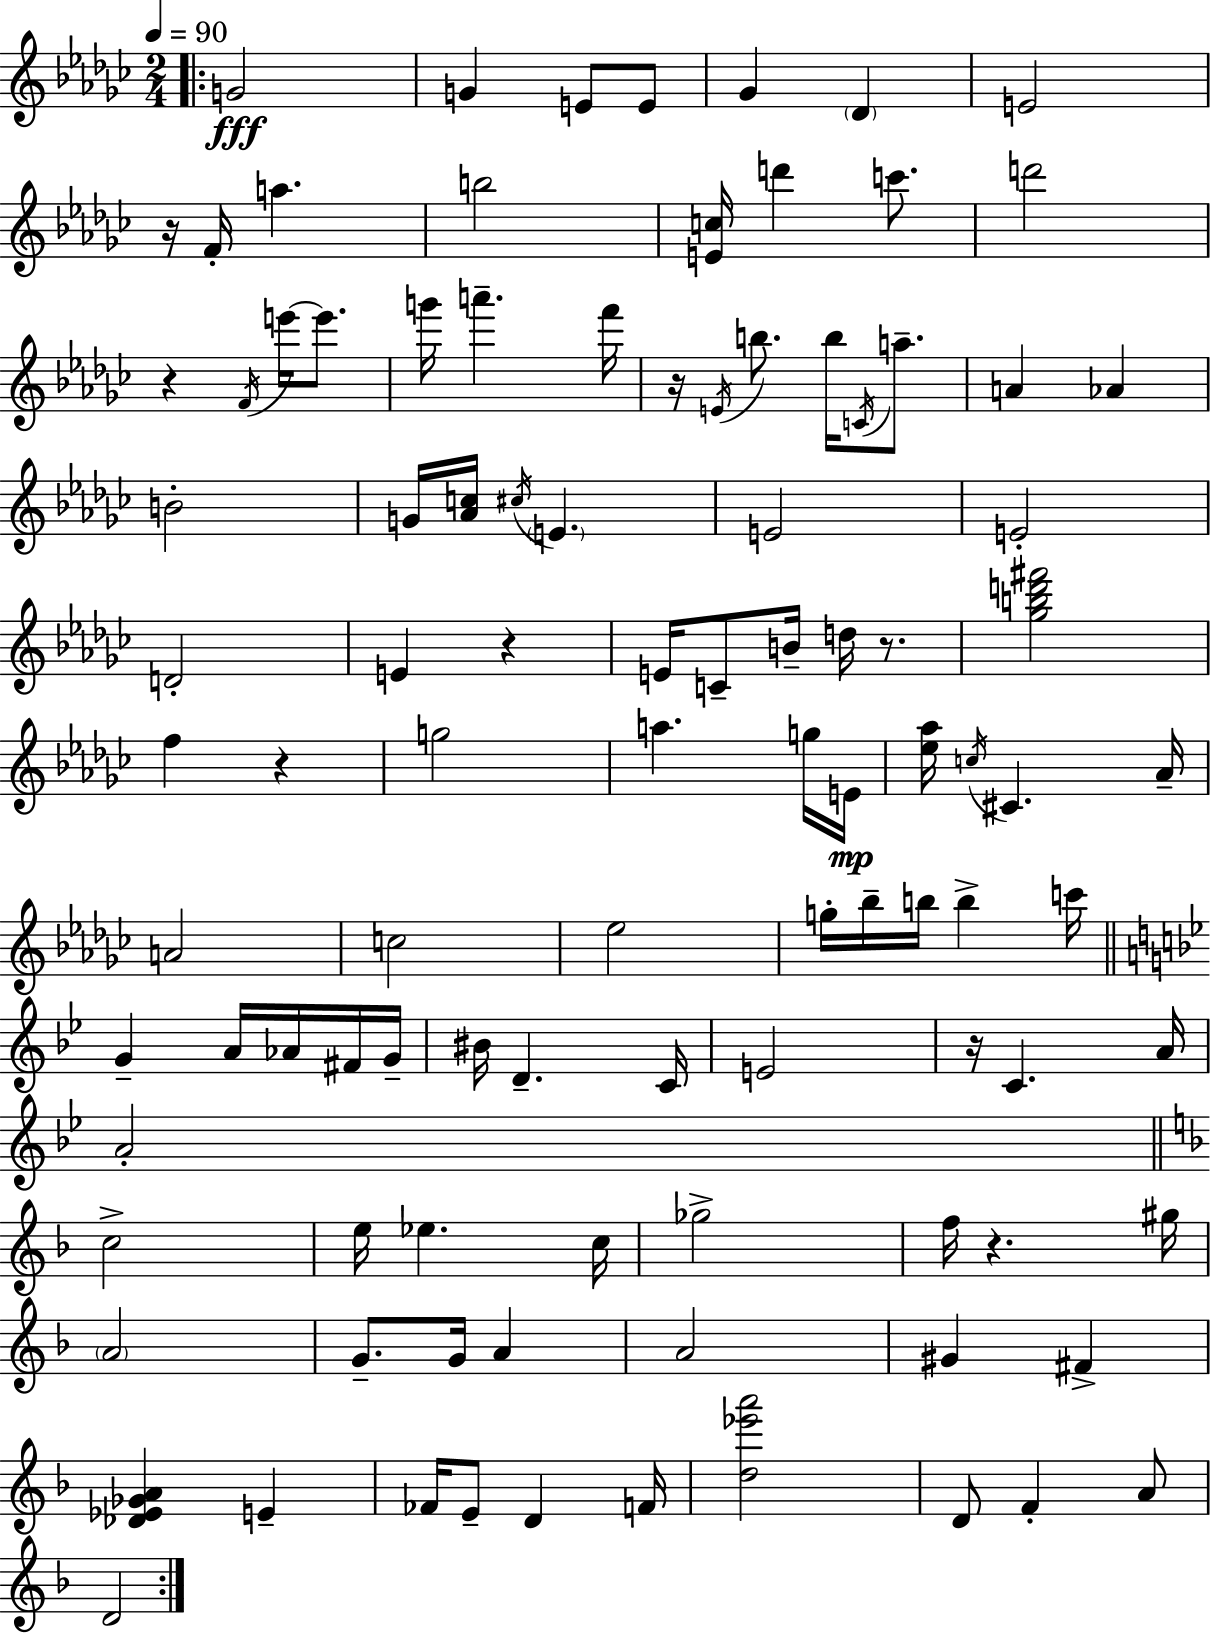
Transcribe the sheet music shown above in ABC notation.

X:1
T:
M:2/4
L:1/8
Q:1/4=90
K:Ebm
|: !fff!=G4 | =G2 =E =E | G2 D2 | =E4 |
z/2 .F/2 =a3 | =b4 | [=E=c]/2 =d'2 =c'3/2 | =d'4 |
z2 {/F/2} =e'/2- =e'3/2 | =g'/2 !tenuto!=a'3 f'/2 | z/2 {/=E/2} =b3/2 =b/2 {/=C/2} !tenuto!=a3/2 | =A2 _A2 |
.=B4 | =G/2 [A=c]/2 {/^c/2} =E3 | =E4 | .=E4 |
.=D4 | =E2 z2 | =E/2 !tenuto!=C !tenuto!=B/2 =d/2 z3/2 | [g=b=d'^f']4 |
f2 z2 | =g4 | =a3 =g/2 !mp!=E/2 | [ea]/2 {/=c/2} ^C3 !tenuto!A/2 |
=A4 | =c4 | e4 | .=g/2 !tenuto!b/2 =b/2 !accent!=b2 =c'/2 ||
K:Bb
!tenuto!G2 A/2 _A/2 ^F/2 !tenuto!G/2 | ^B/2 !tenuto!D3 C/2 | =E4 | z/2 C3 A/2 |
.A4 ||
K:F
!accent!c4 | e/2 _e3 c/2 | !accent!_g4 | f/2 z3 ^g/2 |
A4 | !tenuto!G3/2 G/2 A2 | A4 | ^G2 !accent!^F2 |
[_D_E_GA]2 !tenuto!=E2 | _F/2 !tenuto!E D2 =F/2 | [d_e'a']4 | D .F2 A |
D4 :|